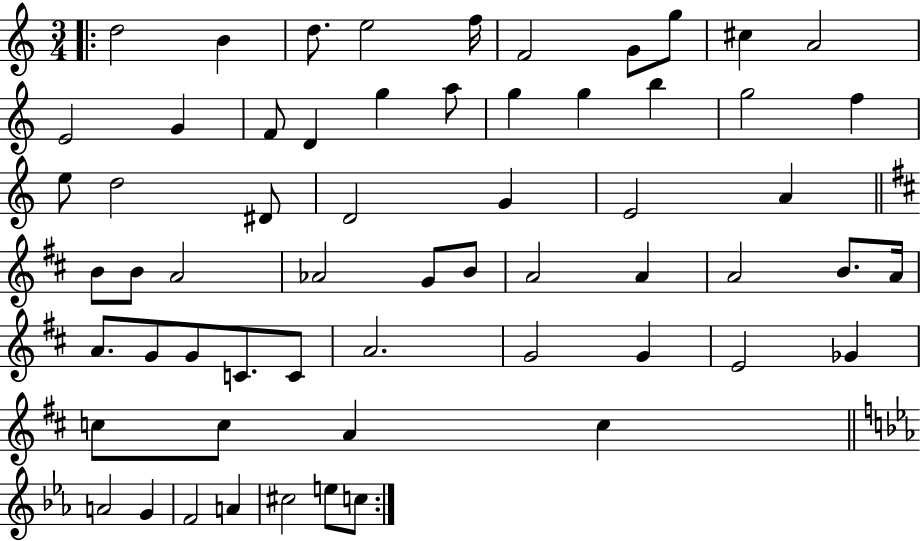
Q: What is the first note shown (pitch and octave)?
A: D5